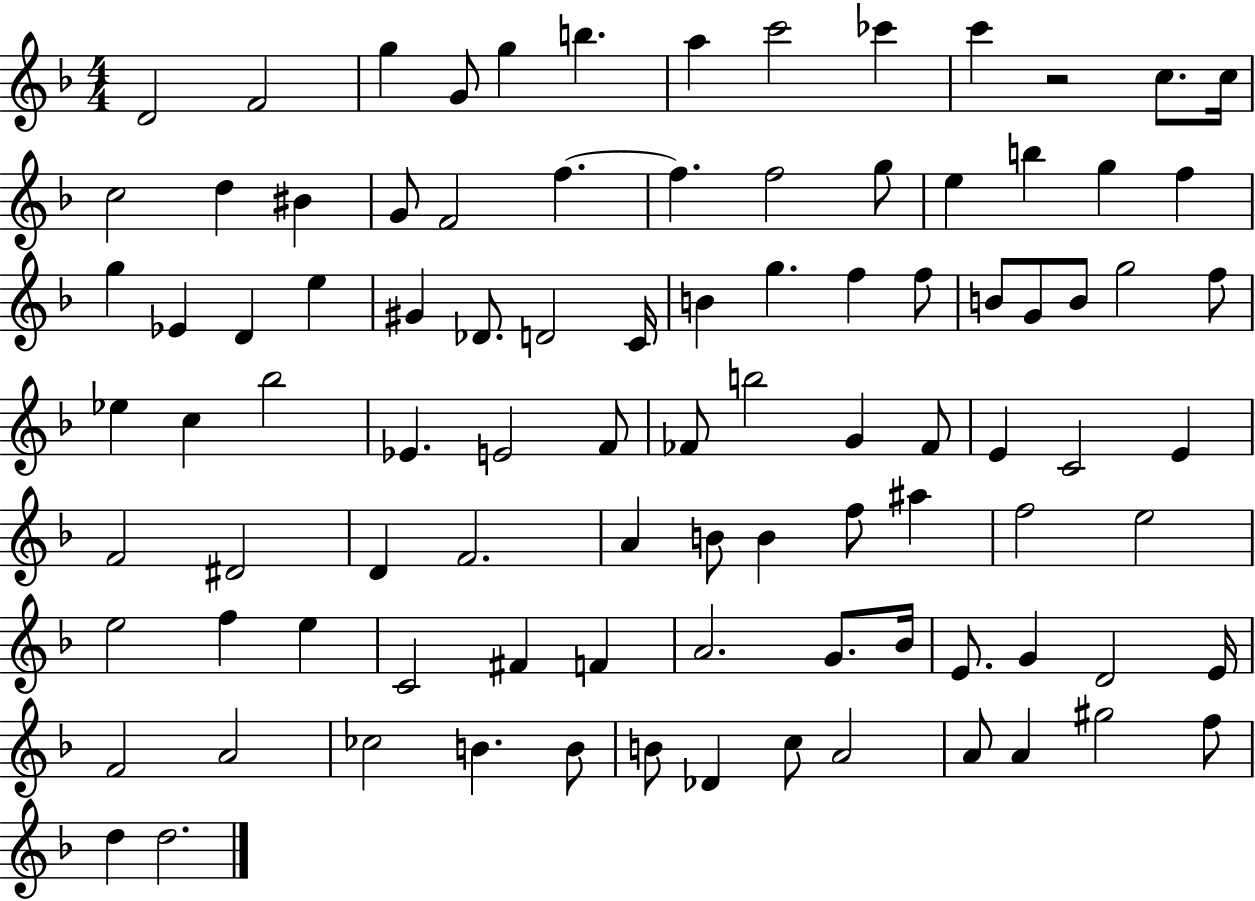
{
  \clef treble
  \numericTimeSignature
  \time 4/4
  \key f \major
  d'2 f'2 | g''4 g'8 g''4 b''4. | a''4 c'''2 ces'''4 | c'''4 r2 c''8. c''16 | \break c''2 d''4 bis'4 | g'8 f'2 f''4.~ | f''4. f''2 g''8 | e''4 b''4 g''4 f''4 | \break g''4 ees'4 d'4 e''4 | gis'4 des'8. d'2 c'16 | b'4 g''4. f''4 f''8 | b'8 g'8 b'8 g''2 f''8 | \break ees''4 c''4 bes''2 | ees'4. e'2 f'8 | fes'8 b''2 g'4 fes'8 | e'4 c'2 e'4 | \break f'2 dis'2 | d'4 f'2. | a'4 b'8 b'4 f''8 ais''4 | f''2 e''2 | \break e''2 f''4 e''4 | c'2 fis'4 f'4 | a'2. g'8. bes'16 | e'8. g'4 d'2 e'16 | \break f'2 a'2 | ces''2 b'4. b'8 | b'8 des'4 c''8 a'2 | a'8 a'4 gis''2 f''8 | \break d''4 d''2. | \bar "|."
}